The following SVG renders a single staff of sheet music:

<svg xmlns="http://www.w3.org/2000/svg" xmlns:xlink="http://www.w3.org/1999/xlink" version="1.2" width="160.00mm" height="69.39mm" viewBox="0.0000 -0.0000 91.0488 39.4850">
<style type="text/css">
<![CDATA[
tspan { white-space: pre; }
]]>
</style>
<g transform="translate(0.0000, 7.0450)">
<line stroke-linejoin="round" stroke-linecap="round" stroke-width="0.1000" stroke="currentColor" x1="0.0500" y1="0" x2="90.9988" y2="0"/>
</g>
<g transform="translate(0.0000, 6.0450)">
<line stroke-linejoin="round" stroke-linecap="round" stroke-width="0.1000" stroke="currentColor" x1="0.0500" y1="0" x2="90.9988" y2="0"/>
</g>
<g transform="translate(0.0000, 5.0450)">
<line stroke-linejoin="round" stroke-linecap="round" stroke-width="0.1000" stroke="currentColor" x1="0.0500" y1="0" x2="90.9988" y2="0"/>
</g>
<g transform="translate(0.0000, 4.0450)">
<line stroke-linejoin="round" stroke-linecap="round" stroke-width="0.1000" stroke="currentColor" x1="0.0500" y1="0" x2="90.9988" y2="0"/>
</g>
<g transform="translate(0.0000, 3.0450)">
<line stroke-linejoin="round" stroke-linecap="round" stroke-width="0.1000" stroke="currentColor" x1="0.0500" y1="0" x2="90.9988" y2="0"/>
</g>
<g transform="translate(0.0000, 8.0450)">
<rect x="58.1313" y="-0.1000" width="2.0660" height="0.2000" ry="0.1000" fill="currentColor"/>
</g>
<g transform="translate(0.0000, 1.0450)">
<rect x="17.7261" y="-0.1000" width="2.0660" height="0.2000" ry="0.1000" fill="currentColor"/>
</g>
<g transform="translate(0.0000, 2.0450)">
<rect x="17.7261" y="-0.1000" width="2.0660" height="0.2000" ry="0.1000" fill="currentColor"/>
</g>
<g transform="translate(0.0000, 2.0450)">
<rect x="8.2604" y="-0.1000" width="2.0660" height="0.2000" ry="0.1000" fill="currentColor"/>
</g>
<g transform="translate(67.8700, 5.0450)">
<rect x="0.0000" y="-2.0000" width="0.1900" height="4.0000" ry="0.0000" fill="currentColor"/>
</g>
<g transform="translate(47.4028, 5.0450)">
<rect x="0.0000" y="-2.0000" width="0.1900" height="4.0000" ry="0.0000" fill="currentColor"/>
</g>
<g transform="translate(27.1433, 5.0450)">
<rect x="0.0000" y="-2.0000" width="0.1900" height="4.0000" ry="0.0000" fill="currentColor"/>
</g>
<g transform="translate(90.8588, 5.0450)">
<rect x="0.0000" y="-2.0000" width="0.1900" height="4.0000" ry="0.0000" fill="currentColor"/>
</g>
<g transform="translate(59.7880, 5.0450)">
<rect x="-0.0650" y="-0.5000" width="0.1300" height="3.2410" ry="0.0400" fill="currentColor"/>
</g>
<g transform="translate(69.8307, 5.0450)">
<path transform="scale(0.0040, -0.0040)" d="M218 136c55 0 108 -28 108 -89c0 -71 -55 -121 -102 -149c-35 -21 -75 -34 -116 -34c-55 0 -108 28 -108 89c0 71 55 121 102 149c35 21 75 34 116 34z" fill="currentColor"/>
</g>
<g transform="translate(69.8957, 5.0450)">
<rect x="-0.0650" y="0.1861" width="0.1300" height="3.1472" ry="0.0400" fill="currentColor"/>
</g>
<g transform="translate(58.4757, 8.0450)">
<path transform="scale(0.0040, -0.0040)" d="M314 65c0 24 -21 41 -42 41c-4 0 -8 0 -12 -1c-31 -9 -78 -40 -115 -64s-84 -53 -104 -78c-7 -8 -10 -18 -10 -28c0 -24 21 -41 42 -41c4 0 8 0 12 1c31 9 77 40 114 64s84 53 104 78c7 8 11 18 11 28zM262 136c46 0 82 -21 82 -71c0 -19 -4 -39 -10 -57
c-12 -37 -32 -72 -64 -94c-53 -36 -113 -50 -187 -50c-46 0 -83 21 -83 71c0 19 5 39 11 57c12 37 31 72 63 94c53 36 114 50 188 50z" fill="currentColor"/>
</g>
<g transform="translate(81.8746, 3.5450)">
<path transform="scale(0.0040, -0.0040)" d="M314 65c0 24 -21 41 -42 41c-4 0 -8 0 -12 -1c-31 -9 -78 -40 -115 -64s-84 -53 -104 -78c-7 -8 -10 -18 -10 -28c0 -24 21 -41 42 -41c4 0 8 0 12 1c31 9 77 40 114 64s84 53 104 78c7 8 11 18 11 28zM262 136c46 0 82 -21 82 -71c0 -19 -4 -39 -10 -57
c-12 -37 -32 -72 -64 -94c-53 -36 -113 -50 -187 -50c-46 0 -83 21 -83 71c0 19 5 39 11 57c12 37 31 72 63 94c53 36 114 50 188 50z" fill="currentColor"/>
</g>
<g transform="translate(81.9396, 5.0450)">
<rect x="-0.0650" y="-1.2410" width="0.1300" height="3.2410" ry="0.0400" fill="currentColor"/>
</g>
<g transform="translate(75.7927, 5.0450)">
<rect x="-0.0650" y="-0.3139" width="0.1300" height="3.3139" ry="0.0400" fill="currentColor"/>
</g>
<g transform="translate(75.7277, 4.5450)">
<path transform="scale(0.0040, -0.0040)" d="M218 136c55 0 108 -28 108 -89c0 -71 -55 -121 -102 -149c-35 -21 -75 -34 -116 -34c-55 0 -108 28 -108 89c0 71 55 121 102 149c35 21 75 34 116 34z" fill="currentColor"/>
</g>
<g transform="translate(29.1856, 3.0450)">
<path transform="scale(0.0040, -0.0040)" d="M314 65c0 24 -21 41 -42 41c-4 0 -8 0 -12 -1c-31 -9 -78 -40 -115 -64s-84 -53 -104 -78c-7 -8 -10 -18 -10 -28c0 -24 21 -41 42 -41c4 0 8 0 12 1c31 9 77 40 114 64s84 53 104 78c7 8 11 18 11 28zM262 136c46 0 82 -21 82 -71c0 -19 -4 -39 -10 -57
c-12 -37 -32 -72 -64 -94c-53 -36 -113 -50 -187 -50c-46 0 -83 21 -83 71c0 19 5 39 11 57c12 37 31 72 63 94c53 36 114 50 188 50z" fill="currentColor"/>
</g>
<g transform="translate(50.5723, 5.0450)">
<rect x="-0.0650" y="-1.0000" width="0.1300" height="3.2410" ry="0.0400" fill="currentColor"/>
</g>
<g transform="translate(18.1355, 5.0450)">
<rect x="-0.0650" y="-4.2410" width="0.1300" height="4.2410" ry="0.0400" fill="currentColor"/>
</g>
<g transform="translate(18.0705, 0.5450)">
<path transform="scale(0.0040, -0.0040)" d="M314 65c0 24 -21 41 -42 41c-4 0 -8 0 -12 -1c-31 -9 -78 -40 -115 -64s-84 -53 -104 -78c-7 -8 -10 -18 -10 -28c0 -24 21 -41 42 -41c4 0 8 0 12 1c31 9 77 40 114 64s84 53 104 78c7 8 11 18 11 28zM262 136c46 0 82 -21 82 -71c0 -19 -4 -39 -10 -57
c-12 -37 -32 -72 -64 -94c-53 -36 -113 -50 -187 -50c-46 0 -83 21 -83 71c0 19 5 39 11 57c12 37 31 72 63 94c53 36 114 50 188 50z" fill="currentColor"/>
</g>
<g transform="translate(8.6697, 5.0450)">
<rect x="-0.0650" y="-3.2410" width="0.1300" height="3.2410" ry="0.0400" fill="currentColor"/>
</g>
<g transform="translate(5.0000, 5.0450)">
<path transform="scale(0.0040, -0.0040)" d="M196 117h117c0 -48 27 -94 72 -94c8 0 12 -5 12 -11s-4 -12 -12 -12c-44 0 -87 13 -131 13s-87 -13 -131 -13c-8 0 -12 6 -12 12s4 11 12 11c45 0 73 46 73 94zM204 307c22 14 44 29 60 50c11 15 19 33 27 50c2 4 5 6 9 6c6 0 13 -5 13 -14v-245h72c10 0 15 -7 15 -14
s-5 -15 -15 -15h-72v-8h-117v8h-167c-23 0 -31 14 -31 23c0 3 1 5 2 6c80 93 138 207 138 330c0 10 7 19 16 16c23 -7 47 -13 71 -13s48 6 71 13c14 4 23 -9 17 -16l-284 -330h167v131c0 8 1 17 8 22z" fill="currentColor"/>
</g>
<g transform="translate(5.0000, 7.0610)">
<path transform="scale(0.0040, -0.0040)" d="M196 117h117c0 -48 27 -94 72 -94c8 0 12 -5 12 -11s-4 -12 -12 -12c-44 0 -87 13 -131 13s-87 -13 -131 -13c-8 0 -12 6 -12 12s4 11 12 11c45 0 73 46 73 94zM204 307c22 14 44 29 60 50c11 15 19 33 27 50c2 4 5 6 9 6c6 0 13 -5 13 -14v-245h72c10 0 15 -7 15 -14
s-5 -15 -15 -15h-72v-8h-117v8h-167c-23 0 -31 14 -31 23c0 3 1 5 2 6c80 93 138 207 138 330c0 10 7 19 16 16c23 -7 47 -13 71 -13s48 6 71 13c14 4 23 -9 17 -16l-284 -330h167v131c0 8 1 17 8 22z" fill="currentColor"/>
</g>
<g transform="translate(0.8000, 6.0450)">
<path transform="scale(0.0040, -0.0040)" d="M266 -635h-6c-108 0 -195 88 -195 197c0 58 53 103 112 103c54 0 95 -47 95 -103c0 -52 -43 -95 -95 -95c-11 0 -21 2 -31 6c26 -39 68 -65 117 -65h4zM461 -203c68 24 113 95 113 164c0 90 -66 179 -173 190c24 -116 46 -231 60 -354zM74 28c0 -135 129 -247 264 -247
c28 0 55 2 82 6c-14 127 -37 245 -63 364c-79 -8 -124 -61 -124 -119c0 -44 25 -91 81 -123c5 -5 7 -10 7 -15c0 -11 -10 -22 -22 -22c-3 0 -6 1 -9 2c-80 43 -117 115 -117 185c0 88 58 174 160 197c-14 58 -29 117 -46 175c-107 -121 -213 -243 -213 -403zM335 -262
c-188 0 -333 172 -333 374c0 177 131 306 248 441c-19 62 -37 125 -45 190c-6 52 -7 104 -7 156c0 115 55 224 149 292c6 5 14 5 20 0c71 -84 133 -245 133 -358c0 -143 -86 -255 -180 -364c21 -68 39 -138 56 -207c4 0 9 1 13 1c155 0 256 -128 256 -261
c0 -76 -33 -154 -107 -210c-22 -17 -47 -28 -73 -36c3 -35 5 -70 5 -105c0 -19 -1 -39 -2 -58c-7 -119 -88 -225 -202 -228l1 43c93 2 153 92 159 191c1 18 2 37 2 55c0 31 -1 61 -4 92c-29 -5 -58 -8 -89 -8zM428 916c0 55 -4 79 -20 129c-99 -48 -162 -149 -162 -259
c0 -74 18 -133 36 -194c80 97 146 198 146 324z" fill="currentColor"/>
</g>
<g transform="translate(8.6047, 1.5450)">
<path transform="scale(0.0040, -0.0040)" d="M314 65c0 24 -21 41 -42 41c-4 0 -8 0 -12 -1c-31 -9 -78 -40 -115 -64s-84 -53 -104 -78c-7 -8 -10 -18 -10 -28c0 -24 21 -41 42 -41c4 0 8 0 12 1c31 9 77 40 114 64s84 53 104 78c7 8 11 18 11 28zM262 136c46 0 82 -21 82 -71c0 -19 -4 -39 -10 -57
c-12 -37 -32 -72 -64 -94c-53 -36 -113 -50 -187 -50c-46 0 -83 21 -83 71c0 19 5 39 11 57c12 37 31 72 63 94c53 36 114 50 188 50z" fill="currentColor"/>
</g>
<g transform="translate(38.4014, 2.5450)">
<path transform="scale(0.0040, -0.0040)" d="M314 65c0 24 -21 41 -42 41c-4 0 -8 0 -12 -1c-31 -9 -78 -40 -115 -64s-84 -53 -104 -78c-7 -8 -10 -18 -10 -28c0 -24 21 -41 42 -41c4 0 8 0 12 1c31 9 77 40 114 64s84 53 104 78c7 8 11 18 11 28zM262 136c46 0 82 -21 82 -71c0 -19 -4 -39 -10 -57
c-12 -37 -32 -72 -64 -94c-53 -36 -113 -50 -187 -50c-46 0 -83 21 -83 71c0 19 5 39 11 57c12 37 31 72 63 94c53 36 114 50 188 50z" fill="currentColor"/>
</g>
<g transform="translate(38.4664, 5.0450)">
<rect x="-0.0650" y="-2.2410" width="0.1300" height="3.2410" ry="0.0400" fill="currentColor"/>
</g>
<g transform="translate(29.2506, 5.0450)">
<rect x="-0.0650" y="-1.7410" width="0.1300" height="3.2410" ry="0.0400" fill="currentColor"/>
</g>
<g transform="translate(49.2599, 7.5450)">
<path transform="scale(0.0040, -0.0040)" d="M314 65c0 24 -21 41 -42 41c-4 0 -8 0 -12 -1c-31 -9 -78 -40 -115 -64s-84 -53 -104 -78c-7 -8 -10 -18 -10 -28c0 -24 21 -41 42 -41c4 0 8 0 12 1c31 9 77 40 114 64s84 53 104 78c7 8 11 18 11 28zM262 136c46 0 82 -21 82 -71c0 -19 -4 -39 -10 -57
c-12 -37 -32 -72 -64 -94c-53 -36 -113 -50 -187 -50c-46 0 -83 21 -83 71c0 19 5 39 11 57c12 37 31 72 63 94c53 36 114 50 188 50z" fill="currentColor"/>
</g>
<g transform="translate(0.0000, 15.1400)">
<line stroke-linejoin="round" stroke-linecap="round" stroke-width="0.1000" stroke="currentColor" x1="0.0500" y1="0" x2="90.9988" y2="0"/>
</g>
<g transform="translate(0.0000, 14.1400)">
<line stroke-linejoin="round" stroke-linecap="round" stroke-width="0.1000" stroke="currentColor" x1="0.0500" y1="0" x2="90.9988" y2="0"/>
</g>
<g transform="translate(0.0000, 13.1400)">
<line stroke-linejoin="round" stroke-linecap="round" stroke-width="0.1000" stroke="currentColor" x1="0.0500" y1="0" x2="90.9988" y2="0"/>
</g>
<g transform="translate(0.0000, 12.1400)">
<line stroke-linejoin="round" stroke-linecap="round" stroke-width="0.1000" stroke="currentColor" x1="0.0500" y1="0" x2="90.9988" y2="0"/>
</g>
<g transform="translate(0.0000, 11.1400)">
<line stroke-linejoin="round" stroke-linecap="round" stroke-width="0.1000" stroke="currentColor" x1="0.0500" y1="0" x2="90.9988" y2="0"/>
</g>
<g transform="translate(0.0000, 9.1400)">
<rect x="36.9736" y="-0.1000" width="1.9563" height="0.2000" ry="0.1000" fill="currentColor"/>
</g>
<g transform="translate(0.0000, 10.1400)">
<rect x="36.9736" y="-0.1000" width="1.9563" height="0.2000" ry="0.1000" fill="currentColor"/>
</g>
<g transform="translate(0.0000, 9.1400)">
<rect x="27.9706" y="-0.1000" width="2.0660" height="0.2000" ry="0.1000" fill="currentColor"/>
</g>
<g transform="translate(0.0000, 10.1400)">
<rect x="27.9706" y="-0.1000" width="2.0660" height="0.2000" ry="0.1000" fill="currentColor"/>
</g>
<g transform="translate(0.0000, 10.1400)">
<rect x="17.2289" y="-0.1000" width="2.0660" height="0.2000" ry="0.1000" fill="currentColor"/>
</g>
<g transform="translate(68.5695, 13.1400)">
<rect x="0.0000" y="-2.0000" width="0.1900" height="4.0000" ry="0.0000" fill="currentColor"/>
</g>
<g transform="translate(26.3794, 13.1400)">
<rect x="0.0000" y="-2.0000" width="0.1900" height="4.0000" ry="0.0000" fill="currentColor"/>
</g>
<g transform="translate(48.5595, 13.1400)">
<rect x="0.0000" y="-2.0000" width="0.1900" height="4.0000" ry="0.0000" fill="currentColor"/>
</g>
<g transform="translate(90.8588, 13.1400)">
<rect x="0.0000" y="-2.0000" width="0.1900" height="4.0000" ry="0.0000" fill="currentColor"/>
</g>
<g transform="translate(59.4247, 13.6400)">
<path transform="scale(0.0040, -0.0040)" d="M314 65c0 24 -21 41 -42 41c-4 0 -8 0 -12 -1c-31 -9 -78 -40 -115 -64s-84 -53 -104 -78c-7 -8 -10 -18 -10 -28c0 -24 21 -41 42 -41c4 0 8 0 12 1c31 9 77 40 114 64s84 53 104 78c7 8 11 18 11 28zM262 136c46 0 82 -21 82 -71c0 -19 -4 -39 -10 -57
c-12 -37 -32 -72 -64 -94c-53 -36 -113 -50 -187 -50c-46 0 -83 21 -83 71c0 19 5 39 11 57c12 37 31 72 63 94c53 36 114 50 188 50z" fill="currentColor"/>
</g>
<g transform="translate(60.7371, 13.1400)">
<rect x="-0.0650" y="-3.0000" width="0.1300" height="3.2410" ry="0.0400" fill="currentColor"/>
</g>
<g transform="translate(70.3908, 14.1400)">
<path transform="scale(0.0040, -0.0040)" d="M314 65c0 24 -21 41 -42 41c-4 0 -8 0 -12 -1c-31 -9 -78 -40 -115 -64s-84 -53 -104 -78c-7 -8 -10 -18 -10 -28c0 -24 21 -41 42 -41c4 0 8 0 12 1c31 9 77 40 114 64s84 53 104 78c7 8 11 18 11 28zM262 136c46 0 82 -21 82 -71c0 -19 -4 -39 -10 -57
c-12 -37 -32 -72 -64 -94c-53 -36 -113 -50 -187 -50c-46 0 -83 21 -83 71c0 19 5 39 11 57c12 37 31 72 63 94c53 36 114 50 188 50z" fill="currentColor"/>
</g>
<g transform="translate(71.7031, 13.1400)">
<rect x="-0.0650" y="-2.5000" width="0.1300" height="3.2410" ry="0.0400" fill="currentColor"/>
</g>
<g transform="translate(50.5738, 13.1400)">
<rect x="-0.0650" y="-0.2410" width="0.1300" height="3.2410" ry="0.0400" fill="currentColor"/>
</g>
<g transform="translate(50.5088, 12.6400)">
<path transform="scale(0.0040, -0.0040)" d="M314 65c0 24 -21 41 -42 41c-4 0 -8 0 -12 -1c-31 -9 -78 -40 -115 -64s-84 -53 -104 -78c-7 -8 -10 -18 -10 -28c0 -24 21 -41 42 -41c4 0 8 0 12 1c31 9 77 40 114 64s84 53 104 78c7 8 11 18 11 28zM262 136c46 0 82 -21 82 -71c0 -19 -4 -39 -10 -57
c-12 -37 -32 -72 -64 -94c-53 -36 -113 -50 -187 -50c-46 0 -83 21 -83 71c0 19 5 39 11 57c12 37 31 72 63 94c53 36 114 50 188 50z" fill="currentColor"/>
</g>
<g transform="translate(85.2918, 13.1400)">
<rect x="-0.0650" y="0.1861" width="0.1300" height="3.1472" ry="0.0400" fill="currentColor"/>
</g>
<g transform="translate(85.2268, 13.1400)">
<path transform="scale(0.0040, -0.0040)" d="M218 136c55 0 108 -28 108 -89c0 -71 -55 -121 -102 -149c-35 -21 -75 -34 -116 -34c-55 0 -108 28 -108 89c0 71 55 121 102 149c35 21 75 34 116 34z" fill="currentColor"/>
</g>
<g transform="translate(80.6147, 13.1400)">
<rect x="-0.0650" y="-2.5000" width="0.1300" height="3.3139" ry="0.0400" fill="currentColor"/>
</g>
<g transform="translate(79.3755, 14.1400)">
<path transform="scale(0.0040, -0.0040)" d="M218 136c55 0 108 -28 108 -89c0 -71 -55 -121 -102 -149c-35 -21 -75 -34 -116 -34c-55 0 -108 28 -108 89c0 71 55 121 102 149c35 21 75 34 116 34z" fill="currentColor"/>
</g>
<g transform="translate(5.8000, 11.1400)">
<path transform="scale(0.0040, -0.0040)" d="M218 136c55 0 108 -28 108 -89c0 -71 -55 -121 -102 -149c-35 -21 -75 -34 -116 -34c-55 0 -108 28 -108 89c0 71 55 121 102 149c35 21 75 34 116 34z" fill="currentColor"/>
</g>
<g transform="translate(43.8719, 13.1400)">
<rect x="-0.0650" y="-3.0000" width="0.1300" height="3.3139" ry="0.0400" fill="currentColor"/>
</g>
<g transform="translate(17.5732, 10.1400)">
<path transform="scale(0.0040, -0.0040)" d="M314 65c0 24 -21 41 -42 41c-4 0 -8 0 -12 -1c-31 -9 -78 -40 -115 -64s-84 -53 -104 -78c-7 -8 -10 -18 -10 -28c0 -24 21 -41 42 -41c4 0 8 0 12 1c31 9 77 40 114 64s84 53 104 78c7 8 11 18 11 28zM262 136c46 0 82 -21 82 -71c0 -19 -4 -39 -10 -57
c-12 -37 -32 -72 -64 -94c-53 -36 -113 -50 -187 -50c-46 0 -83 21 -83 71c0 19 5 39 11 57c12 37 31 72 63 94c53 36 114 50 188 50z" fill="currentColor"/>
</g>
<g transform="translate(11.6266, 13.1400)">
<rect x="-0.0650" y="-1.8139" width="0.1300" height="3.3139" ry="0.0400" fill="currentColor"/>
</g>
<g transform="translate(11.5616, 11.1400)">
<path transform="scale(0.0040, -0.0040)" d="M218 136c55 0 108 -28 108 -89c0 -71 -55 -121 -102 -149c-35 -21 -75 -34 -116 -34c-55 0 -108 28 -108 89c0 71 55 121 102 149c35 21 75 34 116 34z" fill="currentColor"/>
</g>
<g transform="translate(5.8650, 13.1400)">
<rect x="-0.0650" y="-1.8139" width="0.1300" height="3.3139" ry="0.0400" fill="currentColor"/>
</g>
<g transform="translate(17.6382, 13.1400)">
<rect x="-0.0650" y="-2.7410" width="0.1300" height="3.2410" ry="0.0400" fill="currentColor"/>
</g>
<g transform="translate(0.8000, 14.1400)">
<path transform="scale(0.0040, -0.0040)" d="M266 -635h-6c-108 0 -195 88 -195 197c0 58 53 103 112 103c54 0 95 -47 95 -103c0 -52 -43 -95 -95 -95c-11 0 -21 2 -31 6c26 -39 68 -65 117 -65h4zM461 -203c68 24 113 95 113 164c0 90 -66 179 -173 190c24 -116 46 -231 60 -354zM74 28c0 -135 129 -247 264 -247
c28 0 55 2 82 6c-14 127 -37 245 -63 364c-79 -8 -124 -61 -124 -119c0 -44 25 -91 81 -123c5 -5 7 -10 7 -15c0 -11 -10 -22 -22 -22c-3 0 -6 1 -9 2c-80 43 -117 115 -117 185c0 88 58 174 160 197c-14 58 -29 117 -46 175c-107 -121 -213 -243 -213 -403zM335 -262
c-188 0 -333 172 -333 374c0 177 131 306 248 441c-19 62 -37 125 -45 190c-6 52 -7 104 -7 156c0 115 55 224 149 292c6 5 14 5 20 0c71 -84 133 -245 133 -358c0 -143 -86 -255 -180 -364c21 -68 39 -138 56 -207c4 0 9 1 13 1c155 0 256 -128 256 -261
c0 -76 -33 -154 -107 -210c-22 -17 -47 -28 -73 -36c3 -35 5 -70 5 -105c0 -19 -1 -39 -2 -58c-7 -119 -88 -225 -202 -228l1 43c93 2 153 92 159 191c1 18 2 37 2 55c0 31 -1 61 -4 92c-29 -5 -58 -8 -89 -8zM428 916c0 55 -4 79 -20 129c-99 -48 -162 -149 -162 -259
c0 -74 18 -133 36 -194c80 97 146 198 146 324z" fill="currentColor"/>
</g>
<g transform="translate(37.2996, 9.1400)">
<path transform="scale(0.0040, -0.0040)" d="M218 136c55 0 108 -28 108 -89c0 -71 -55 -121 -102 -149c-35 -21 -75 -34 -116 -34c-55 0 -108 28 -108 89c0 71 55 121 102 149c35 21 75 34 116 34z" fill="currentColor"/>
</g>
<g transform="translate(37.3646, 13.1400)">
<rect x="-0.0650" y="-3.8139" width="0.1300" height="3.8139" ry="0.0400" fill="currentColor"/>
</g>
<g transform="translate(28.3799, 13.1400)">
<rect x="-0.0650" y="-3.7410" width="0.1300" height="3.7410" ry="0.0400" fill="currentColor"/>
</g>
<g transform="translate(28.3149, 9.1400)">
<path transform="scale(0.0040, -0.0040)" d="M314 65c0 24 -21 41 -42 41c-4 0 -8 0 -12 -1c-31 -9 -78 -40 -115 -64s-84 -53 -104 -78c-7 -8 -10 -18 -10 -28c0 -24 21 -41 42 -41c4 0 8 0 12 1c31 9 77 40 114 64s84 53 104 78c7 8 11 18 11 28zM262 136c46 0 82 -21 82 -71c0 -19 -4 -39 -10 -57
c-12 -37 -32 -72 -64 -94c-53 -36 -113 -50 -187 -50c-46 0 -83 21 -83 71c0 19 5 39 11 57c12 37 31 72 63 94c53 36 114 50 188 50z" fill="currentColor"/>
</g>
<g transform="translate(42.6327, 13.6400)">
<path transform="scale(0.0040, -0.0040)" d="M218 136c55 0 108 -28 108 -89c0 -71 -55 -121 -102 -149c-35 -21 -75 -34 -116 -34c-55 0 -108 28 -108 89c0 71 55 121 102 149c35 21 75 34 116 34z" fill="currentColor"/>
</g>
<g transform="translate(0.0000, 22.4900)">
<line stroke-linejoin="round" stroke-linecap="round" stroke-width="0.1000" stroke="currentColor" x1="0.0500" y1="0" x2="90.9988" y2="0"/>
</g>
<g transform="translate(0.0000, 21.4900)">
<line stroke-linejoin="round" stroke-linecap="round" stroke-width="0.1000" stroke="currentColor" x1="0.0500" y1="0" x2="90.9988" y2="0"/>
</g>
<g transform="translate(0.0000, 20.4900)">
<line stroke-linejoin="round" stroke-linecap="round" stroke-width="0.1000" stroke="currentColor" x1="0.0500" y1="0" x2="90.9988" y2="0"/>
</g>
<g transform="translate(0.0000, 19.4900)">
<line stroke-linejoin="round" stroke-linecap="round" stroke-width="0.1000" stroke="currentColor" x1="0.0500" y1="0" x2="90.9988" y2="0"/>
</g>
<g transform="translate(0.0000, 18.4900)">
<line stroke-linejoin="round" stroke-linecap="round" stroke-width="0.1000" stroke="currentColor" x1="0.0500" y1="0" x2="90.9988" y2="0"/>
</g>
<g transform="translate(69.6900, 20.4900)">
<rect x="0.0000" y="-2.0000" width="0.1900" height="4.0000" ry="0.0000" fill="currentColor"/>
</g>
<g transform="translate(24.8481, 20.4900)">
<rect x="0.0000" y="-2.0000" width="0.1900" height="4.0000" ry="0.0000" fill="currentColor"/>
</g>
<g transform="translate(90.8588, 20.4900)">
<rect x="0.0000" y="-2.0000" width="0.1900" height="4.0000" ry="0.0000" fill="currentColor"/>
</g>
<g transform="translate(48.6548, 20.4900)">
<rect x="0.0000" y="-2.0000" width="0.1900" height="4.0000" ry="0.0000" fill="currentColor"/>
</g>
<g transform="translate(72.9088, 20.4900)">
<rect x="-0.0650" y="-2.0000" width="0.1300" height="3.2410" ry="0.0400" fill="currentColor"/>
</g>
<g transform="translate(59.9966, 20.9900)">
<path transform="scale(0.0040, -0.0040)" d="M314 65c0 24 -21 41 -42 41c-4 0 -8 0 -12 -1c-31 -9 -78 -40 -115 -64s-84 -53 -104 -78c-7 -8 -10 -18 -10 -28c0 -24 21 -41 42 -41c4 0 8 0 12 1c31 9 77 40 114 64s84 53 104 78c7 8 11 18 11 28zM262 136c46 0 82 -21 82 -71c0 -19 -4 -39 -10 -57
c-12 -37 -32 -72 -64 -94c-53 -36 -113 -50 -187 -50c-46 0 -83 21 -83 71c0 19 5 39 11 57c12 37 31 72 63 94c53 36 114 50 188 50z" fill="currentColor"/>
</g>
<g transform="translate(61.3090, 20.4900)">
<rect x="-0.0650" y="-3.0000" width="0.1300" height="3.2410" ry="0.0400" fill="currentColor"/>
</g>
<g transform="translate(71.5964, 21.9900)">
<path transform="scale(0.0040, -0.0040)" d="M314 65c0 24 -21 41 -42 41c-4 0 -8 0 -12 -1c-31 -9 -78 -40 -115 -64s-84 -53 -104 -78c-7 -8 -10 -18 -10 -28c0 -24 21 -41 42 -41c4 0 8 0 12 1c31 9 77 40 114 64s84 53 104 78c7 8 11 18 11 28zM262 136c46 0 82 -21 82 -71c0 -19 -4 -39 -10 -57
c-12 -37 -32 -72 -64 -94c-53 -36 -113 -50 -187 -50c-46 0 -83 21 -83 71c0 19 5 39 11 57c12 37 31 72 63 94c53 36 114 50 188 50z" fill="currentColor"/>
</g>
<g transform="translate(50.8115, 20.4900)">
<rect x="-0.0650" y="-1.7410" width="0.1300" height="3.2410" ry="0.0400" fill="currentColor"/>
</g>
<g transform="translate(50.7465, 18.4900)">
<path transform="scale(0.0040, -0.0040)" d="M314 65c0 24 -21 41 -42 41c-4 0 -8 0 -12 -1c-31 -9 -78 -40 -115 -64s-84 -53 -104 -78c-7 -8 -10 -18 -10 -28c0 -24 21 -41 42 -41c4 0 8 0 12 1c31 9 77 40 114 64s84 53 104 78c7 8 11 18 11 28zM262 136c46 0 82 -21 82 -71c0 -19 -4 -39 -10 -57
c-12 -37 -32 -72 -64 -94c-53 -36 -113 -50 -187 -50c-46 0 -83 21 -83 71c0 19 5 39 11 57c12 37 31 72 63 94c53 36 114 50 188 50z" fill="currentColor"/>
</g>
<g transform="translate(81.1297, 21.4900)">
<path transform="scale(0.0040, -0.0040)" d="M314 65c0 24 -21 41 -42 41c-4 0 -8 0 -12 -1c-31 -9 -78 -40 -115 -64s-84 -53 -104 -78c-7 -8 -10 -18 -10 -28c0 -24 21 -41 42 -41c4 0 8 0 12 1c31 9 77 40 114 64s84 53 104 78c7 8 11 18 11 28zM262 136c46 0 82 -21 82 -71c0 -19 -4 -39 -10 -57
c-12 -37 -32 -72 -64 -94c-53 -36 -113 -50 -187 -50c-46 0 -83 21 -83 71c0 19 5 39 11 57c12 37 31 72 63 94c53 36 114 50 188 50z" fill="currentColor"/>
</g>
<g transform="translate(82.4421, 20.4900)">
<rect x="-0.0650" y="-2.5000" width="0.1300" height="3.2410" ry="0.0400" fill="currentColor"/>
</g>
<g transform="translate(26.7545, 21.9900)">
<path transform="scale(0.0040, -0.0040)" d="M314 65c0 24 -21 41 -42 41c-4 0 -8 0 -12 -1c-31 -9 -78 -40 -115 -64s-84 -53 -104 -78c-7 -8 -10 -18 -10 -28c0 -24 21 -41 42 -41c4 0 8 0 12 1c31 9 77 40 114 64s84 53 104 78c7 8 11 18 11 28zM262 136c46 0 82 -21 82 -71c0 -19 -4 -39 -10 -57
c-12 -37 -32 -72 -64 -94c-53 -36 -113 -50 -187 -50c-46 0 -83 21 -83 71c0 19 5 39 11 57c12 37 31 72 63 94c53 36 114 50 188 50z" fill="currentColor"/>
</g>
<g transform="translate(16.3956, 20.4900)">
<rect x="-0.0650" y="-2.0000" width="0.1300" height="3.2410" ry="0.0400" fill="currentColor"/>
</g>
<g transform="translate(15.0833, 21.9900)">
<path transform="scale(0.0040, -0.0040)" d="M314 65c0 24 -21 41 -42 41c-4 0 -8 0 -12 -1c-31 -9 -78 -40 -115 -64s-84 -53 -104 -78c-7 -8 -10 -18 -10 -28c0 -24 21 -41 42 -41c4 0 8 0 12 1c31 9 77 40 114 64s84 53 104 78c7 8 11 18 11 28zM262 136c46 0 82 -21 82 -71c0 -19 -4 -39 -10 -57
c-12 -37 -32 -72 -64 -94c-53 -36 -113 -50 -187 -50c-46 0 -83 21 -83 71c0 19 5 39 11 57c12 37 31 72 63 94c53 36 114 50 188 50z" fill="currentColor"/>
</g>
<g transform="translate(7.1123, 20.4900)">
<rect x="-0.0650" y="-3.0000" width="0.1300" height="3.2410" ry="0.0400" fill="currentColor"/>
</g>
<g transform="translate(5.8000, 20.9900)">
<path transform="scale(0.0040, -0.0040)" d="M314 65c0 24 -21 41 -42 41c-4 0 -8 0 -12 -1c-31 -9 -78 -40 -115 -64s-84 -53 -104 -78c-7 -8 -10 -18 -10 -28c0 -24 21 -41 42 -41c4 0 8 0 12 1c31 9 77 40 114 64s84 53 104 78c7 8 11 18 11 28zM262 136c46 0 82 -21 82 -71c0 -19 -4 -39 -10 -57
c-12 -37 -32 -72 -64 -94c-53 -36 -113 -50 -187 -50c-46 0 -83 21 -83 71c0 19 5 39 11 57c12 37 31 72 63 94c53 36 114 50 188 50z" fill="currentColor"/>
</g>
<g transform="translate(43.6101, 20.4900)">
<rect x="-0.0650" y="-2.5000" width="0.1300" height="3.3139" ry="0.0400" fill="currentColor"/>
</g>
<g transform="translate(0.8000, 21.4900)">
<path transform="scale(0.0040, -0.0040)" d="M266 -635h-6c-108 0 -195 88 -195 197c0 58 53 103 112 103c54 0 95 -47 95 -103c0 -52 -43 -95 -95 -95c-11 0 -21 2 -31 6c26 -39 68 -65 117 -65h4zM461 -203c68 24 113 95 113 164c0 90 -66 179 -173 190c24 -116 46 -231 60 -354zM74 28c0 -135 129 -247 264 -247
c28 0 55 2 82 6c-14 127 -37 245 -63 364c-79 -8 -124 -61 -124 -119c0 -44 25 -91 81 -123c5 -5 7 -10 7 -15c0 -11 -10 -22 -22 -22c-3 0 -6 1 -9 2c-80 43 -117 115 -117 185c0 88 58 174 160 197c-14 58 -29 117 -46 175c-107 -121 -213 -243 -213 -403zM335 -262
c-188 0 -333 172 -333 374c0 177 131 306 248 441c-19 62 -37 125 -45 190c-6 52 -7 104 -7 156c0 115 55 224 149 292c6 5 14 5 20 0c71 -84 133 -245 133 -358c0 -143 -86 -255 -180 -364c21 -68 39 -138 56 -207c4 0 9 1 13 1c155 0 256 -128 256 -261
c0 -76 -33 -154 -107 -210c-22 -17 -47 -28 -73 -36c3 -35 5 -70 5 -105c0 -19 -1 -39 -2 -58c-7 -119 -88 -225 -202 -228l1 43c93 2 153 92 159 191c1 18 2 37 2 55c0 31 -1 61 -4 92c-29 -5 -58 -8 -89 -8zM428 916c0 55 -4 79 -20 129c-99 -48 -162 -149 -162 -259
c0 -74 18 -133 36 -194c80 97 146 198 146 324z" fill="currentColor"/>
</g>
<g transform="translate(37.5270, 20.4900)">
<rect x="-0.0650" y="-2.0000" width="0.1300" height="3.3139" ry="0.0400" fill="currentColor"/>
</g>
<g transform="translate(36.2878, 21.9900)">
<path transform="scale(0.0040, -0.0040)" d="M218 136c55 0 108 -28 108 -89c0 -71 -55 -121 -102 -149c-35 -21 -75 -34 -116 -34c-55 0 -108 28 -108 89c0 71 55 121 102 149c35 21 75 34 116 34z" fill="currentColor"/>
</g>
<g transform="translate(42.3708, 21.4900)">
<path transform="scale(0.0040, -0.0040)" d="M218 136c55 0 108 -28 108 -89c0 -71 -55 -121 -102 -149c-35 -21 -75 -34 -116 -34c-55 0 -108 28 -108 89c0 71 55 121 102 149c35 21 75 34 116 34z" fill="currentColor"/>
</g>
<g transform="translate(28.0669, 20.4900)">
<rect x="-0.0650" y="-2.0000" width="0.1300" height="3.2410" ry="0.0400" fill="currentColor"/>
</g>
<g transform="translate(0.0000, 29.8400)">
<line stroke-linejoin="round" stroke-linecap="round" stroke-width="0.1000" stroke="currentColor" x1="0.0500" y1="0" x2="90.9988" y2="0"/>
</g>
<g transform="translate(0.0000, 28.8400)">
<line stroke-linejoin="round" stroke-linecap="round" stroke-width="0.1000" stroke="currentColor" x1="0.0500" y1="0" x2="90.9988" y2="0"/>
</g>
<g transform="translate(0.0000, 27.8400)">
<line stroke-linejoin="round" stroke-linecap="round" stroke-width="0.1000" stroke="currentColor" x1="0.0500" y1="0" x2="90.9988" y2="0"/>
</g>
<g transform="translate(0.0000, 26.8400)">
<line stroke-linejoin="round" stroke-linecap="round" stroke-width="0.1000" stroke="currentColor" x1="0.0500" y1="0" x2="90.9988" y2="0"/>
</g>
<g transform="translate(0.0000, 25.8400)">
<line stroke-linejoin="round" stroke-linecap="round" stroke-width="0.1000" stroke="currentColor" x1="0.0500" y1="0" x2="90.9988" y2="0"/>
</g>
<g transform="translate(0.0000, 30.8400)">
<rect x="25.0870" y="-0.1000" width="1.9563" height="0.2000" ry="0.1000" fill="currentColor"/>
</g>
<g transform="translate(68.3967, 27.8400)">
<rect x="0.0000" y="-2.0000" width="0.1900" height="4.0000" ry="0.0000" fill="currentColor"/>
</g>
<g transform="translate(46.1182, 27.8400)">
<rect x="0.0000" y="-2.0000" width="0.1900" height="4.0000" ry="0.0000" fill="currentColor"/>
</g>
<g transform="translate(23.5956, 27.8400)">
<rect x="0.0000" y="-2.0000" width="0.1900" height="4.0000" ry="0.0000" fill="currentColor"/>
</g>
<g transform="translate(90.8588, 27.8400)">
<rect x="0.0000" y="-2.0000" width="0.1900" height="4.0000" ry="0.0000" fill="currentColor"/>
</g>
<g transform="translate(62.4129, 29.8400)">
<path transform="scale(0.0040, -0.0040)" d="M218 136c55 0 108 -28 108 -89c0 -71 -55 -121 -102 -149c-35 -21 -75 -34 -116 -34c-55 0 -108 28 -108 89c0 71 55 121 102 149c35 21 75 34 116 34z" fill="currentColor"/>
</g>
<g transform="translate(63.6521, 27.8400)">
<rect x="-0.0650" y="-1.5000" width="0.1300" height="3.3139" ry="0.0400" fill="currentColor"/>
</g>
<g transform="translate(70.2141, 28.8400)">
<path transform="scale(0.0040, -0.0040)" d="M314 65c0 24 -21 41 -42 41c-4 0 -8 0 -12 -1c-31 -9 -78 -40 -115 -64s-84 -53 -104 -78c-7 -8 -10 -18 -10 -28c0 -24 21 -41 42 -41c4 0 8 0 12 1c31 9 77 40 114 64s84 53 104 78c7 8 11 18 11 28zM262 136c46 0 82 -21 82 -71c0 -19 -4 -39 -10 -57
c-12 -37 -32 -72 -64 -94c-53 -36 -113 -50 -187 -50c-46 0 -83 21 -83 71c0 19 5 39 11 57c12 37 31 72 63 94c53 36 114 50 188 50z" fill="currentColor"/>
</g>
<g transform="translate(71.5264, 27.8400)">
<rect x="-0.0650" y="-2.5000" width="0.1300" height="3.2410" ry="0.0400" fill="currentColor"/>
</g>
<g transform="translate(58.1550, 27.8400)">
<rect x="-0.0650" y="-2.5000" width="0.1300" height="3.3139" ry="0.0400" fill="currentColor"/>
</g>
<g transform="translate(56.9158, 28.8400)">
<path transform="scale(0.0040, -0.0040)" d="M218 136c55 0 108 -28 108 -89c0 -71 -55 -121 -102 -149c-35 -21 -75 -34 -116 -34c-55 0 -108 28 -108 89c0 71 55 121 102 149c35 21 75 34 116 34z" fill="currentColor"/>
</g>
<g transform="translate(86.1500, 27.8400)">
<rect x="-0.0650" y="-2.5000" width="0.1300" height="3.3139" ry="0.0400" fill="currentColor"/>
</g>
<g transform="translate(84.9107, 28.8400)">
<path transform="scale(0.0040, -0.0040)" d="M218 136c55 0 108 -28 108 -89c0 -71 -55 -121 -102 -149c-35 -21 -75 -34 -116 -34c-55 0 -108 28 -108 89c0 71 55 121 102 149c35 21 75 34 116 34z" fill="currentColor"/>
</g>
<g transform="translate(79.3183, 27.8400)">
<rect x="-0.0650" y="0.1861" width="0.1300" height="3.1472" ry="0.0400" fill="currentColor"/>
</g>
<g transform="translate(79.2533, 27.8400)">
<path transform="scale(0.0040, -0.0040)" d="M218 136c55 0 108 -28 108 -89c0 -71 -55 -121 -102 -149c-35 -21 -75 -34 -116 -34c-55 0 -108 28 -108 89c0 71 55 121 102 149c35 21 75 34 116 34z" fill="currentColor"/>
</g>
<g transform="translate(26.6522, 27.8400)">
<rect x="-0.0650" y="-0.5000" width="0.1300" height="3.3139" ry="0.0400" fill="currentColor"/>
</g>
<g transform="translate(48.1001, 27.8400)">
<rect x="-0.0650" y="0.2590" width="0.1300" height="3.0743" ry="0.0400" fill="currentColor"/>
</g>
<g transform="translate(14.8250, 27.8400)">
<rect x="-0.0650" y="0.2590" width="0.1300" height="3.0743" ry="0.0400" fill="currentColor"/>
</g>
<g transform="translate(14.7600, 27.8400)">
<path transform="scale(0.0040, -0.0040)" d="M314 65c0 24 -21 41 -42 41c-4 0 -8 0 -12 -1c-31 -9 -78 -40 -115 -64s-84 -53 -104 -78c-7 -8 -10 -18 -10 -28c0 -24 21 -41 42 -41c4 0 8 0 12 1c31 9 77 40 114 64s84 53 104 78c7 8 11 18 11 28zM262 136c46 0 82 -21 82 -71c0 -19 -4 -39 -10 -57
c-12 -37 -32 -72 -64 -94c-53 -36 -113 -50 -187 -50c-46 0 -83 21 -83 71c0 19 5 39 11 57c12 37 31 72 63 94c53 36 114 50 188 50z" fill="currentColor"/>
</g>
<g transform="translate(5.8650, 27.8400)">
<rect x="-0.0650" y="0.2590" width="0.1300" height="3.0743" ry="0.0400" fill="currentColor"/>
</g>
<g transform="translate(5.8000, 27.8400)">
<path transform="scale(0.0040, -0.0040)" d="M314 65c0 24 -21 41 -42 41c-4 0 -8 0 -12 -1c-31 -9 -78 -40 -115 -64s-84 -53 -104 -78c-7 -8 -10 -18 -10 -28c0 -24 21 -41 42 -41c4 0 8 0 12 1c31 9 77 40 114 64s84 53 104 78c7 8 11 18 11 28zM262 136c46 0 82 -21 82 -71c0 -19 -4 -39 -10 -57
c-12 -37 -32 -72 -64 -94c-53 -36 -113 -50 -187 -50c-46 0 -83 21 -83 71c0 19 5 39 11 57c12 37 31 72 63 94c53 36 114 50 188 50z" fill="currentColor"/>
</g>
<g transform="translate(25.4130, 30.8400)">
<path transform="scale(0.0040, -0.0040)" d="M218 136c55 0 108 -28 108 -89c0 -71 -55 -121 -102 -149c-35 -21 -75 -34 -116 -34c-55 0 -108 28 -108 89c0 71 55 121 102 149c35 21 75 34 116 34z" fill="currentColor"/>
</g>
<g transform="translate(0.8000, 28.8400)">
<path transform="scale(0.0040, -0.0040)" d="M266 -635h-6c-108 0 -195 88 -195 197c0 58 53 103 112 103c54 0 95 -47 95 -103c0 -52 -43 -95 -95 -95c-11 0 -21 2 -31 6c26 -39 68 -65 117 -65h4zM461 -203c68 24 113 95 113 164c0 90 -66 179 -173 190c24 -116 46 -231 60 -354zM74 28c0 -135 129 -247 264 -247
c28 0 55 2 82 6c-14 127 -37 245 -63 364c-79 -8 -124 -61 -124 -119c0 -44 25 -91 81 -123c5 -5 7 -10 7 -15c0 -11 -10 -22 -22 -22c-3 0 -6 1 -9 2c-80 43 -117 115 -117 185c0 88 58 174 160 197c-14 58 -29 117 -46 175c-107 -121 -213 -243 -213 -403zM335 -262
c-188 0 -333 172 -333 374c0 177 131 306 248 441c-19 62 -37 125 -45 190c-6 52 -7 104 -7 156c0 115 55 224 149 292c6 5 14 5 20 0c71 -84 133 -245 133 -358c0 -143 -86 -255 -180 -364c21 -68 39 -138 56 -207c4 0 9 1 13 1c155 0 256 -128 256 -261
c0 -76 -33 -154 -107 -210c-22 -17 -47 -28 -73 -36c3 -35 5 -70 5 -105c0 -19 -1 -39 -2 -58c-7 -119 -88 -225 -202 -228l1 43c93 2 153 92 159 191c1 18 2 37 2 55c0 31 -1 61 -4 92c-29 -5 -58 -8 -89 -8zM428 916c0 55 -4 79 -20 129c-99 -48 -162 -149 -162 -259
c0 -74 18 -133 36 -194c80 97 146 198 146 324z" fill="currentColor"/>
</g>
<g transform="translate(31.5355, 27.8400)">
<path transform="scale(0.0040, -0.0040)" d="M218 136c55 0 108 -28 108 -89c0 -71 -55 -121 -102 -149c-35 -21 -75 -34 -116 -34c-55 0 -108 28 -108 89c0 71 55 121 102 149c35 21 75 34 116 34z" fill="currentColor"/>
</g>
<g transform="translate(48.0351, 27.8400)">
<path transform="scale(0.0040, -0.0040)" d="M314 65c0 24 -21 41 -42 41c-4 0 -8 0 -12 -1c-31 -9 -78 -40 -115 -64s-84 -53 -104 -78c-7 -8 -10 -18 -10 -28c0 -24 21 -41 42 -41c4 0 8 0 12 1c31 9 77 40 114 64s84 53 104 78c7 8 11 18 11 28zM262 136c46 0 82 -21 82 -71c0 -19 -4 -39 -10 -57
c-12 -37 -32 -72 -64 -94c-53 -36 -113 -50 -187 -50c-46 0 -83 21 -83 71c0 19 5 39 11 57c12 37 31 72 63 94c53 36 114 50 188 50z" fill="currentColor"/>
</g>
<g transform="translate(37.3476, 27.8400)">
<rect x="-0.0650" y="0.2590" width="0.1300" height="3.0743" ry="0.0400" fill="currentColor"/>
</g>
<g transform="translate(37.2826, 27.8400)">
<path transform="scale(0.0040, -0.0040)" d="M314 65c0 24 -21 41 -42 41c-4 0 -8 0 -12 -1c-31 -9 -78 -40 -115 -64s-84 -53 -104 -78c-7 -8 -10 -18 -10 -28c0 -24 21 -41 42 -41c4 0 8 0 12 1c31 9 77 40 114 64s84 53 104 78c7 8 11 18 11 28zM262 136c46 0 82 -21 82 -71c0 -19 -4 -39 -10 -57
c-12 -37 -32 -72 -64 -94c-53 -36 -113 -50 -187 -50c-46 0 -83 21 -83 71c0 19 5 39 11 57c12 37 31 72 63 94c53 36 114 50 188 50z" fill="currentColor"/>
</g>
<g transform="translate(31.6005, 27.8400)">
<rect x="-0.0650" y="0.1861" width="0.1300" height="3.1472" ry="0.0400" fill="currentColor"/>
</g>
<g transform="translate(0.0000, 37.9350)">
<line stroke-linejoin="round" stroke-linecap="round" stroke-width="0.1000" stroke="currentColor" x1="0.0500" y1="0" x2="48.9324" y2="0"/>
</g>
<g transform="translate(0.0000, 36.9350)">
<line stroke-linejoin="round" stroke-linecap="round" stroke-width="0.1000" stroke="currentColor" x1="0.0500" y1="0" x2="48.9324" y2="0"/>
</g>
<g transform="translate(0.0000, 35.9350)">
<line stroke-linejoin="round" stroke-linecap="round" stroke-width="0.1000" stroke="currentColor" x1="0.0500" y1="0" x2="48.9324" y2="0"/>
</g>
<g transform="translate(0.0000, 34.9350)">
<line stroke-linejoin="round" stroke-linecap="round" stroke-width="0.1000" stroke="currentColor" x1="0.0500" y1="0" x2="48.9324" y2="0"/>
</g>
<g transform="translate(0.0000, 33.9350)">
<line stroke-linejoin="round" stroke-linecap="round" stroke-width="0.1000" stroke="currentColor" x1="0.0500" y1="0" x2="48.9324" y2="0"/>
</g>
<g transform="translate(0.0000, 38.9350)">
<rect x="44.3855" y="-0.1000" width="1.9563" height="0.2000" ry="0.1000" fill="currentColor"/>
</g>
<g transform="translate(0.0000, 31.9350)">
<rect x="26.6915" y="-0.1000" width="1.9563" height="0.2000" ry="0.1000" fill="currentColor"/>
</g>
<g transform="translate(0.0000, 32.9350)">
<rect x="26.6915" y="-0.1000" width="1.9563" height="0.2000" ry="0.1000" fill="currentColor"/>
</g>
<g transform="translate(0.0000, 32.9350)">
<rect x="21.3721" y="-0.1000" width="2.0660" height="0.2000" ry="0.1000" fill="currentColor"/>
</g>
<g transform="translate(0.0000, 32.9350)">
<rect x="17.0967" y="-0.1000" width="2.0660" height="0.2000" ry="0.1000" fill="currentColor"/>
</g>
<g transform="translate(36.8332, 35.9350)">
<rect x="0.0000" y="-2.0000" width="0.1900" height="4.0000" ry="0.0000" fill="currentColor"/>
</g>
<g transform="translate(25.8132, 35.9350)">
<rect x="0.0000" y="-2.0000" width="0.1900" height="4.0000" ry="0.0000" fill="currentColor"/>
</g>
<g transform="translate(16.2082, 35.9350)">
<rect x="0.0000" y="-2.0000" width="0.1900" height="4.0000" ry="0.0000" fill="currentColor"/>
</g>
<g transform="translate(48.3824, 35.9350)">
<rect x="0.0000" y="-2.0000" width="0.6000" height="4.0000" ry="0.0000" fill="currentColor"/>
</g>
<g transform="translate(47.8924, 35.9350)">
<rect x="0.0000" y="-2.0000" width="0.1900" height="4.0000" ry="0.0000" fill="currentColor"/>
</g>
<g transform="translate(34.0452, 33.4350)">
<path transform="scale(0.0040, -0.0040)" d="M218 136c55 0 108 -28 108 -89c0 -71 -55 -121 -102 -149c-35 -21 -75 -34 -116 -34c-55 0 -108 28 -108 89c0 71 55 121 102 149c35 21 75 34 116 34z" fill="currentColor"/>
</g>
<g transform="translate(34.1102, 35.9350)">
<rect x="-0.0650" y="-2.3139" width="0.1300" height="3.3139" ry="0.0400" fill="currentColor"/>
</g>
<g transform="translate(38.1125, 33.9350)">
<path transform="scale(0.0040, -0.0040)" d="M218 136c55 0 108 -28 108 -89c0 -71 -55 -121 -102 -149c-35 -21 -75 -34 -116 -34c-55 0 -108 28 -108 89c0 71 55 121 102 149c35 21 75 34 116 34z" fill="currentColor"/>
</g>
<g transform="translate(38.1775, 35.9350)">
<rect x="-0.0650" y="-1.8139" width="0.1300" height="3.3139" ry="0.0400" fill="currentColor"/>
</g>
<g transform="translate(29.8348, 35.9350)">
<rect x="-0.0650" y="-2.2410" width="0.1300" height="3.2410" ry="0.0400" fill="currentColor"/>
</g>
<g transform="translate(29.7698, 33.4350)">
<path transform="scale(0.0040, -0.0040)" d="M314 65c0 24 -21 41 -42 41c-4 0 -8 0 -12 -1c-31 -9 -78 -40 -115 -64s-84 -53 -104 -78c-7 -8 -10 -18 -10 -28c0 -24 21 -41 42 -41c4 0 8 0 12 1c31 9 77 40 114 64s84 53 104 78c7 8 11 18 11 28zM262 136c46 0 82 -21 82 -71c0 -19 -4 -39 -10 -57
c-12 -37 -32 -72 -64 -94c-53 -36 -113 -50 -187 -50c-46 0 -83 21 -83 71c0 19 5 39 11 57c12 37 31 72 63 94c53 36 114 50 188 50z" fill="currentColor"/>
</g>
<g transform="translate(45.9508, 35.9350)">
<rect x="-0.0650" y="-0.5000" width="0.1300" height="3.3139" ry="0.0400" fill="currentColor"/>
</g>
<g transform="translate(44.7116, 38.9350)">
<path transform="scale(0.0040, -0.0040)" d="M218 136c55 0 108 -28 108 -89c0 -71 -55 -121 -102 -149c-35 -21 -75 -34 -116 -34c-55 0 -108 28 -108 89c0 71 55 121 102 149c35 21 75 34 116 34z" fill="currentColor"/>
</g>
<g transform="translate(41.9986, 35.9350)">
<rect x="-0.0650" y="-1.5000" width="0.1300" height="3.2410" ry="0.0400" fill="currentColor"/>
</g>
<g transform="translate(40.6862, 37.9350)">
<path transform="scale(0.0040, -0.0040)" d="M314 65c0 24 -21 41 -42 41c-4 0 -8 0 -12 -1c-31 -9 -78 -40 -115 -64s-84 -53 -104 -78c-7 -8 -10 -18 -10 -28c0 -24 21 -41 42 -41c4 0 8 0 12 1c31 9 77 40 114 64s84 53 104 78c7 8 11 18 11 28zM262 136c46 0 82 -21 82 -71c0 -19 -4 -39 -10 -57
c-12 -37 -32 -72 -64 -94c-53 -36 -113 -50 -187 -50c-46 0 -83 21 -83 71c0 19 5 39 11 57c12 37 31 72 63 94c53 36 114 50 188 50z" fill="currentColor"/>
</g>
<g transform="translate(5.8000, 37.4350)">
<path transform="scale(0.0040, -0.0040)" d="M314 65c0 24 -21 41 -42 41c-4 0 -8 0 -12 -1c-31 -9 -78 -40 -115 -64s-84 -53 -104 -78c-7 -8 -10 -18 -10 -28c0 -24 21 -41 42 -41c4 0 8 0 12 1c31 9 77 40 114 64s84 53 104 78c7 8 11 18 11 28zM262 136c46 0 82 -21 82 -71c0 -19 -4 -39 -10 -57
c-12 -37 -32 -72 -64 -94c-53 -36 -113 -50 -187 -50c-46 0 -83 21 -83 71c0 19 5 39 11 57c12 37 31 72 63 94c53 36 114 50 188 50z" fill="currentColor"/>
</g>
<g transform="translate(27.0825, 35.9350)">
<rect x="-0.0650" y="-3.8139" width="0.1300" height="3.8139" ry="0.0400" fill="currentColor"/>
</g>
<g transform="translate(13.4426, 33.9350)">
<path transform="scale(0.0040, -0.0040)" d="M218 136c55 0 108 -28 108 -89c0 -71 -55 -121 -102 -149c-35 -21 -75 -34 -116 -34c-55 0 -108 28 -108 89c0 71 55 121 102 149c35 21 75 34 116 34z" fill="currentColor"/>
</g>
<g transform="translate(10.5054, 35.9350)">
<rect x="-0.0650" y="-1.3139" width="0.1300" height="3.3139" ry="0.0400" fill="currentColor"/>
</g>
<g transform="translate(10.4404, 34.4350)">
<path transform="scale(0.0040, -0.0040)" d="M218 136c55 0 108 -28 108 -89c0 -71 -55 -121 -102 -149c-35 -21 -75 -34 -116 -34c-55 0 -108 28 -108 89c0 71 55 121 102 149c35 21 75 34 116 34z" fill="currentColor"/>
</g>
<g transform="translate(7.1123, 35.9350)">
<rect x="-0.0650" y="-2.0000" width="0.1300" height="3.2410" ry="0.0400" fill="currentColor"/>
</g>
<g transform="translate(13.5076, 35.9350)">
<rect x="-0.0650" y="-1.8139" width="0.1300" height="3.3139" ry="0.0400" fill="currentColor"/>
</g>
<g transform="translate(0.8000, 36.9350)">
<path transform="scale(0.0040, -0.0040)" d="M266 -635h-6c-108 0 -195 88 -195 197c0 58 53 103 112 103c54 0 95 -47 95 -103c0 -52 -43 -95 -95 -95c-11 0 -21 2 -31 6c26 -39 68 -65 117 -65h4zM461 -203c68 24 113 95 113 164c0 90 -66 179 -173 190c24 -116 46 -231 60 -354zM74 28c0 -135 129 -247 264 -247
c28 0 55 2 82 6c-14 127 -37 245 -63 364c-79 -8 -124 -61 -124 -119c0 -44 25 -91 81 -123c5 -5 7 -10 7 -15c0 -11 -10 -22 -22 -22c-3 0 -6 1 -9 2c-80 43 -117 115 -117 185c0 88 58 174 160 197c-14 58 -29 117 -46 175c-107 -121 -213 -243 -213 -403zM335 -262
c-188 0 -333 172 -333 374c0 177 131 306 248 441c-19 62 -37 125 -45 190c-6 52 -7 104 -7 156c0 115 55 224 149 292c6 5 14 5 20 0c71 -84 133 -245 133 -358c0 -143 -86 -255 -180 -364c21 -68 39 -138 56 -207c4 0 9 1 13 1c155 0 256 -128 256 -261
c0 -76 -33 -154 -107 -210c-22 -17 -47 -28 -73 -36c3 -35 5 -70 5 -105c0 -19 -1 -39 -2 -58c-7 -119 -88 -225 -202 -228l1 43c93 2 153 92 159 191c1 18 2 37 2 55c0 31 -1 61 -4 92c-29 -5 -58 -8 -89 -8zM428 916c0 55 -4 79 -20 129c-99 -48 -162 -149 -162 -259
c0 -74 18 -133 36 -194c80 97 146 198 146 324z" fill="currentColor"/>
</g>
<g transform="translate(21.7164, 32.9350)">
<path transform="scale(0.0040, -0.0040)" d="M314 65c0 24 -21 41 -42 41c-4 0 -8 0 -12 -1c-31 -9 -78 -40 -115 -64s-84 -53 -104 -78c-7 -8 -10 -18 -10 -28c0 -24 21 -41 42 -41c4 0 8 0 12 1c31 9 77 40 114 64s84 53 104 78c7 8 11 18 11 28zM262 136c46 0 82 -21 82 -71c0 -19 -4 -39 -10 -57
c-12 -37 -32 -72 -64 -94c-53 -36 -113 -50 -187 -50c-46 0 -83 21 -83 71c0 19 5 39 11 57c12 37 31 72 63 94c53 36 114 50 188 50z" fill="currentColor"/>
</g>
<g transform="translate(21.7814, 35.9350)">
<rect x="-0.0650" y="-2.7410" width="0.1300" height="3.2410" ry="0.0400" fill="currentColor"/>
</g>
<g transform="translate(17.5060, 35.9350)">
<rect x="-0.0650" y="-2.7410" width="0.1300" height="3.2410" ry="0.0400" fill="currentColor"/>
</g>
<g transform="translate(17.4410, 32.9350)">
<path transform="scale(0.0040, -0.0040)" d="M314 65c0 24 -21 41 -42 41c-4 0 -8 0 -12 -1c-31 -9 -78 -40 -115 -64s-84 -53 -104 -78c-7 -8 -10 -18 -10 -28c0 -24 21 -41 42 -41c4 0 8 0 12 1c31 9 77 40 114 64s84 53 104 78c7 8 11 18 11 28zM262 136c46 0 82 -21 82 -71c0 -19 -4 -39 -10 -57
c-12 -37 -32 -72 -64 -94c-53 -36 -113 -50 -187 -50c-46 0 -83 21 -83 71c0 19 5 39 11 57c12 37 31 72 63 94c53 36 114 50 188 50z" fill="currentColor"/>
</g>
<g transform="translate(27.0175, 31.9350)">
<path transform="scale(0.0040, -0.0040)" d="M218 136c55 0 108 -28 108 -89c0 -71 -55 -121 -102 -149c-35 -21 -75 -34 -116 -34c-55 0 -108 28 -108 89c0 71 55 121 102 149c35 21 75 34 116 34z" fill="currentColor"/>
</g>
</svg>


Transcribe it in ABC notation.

X:1
T:
M:4/4
L:1/8
K:C
b4 d'4 | f4 g4 | D4 C4 | B2 c2 e4 |
f2 f2 a4 | c'4 c'2 A2 | c4 A4 | G4 G2 B2 |
A4 F4 | F4 F2 G2 | f4 A4 | F4 G4 |
B4 B4 | C2 B2 B4 | B4 G2 E2 | G4 B2 G2 |
F4 e2 f2 | a4 a4 | c'2 g4 g2 | f2 E4 C2 |]